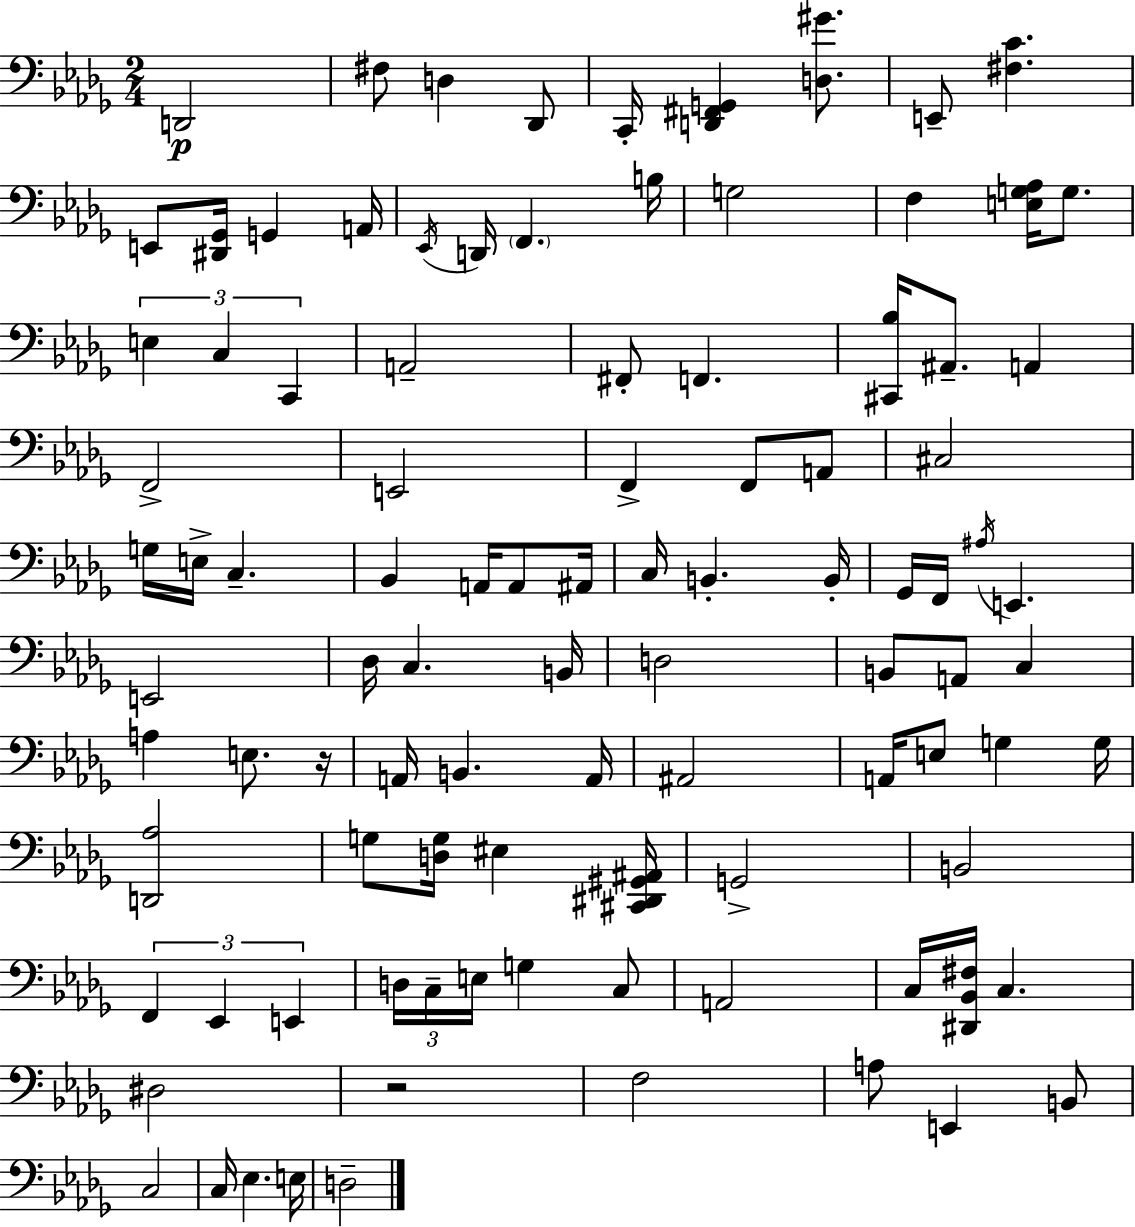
X:1
T:
M:2/4
L:1/8
K:Bbm clef=bass
!p!=D,,4 | ^F, =D,2 _D,, | .C,,/2 [=D,,^F,,=G,,]2 [=D,^G]3/2 | !tenuto!=E,, [^F,C]3 |
=E,, [^D,,G,,]/2 =G,,2 =A,,/2 | {/E,,/2} =D,,/2 F,,3 =B,/2 | =G,4 | F,2 [=E,=G,A,]/2 =G,3/2 |
(3=E,2 C,2 C,,2 | !tenuto!=A,,4 | .^F,, =F,,3 | [^C,,B,]/2 !tenuto!^A,,3/2 =A,,2 |
!accent!F,,4 | =E,,4 | !accent!F,,2 F,, =A,, | ^C,4 |
=G,/2 !accent!=E,/2 !tenuto!C,3 | B,,2 =A,,/2 =A,, ^A,,/2 | C,/2 .=B,,3 .=B,,/2 | G,,/2 F,,/2 {/^A,/2} =E,,3 |
=E,,4 | D,/2 C,3 =B,,/2 | =D,4 | =B,, =A,, C,2 |
=A,2 =E,3/2 z/2 | =A,,/2 =B,,3 =A,,/2 | ^A,,4 | =A,,/2 =E, =G,2 =G,/2 |
[=D,,A,]4 | =G, [=D,=G,]/2 ^E,2 [^C,,^D,,^G,,^A,,]/2 | !accent!=G,,4 | =B,,4 |
(3F,,2 E,,2 =E,,2 | (3=D,/2 !tenuto!C,/2 =E,/2 =G,2 C, | =A,,4 | C,/2 [^D,,B,,^F,]/2 C,3 |
^D,4 | z4 | F,4 | =A, =E,,2 =B,, |
C,4 | C,/2 E,3 =E,/2 | !tenuto!=D,4 |]